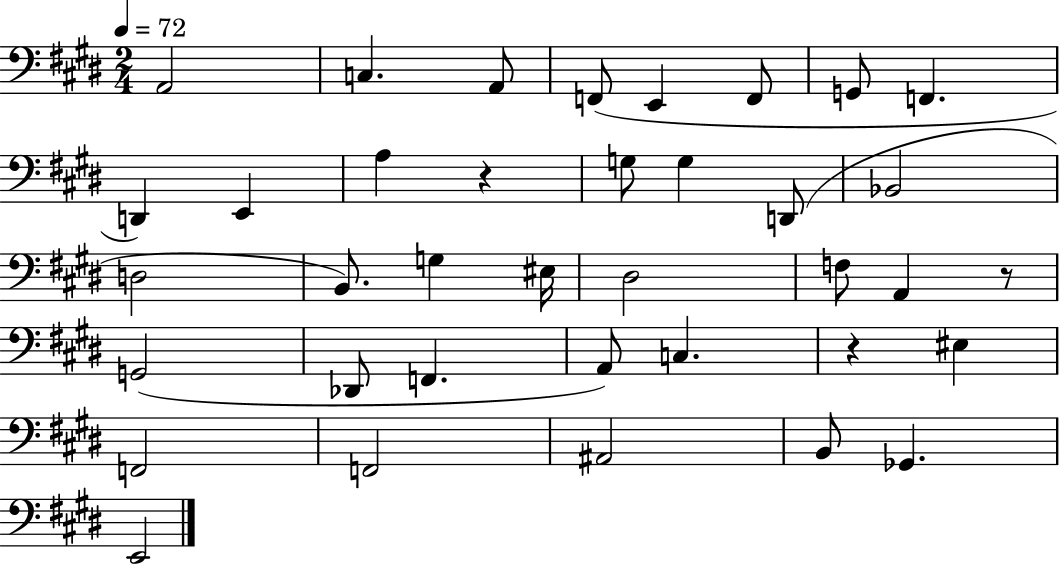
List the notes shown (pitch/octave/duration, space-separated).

A2/h C3/q. A2/e F2/e E2/q F2/e G2/e F2/q. D2/q E2/q A3/q R/q G3/e G3/q D2/e Bb2/h D3/h B2/e. G3/q E#3/s D#3/h F3/e A2/q R/e G2/h Db2/e F2/q. A2/e C3/q. R/q E#3/q F2/h F2/h A#2/h B2/e Gb2/q. E2/h